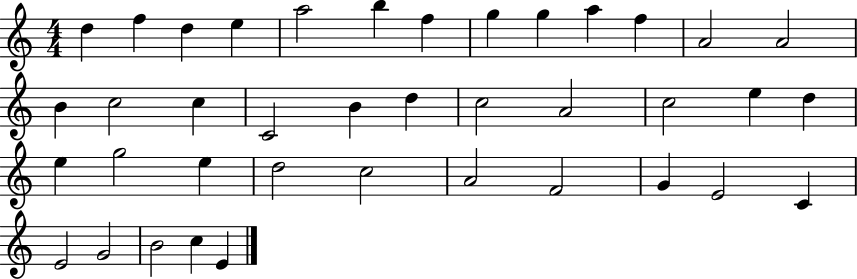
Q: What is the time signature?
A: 4/4